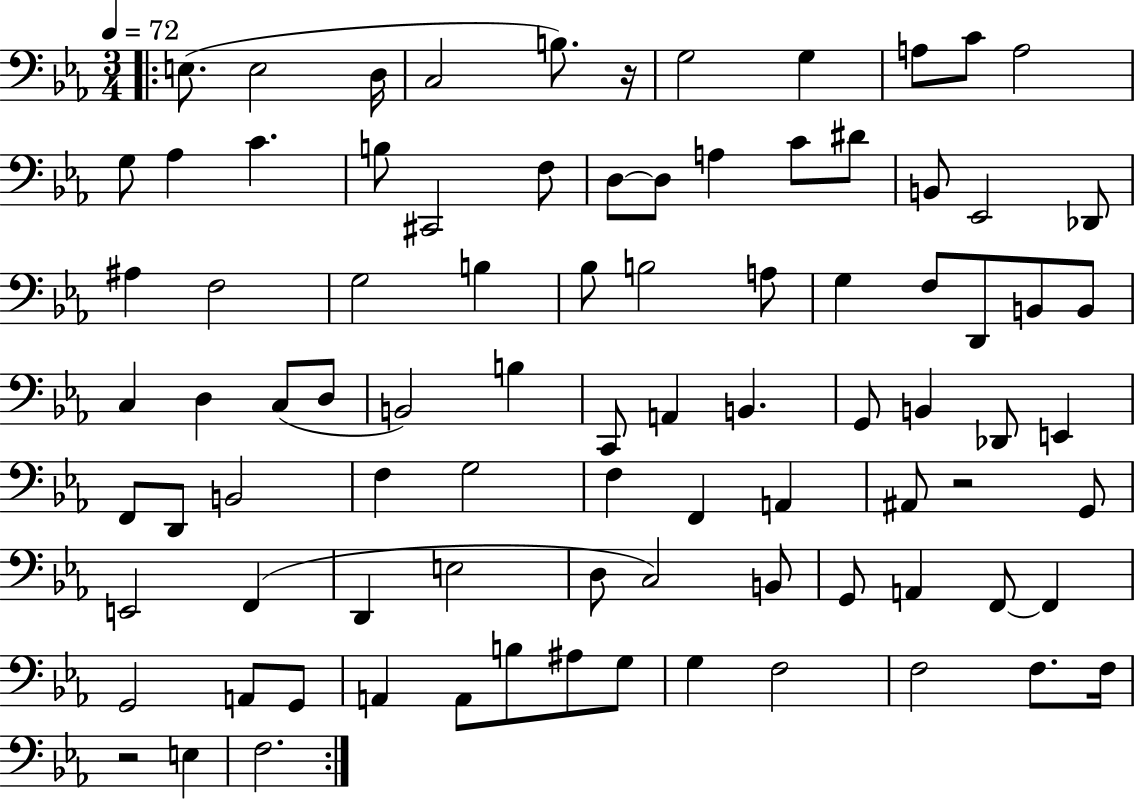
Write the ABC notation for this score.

X:1
T:
M:3/4
L:1/8
Q:1/4=72
K:Eb clef=bass
|: (=E,3/2 =E,4 D,/2 | C,4 =B,3/2) z/2 | G,4 G,2 | =A, C =A,4 |
G, A,2 C3 | =B, ^C,,4 F, | D,- D, =A,2 C ^D | =B,, E,,4 _D,, |
^A,2 F,4 | G,4 =B,2 | B, =B,4 =A, | G,2 F, D,, =B,, =B,, |
C,2 D,2 (C, D, | =B,,4) =B,2 | C,, =A,,2 =B,,3 | G,, =B,,2 _D,, =E,,2 |
F,, D,, =B,,4 | F,2 G,4 | F,2 F,,2 =A,,2 | ^A,, z4 G,, |
=E,,4 (F,,2 | D,,2 =E,4 | D, C,4) =B,, | G,, =A,,2 F,,- F,,2 |
G,,4 =A,, G,, | =A,,2 =A,, =B, ^A, G, | G,2 F,4 | F,4 F,3/2 F,/2 |
z4 =E,2 | F,6 :|